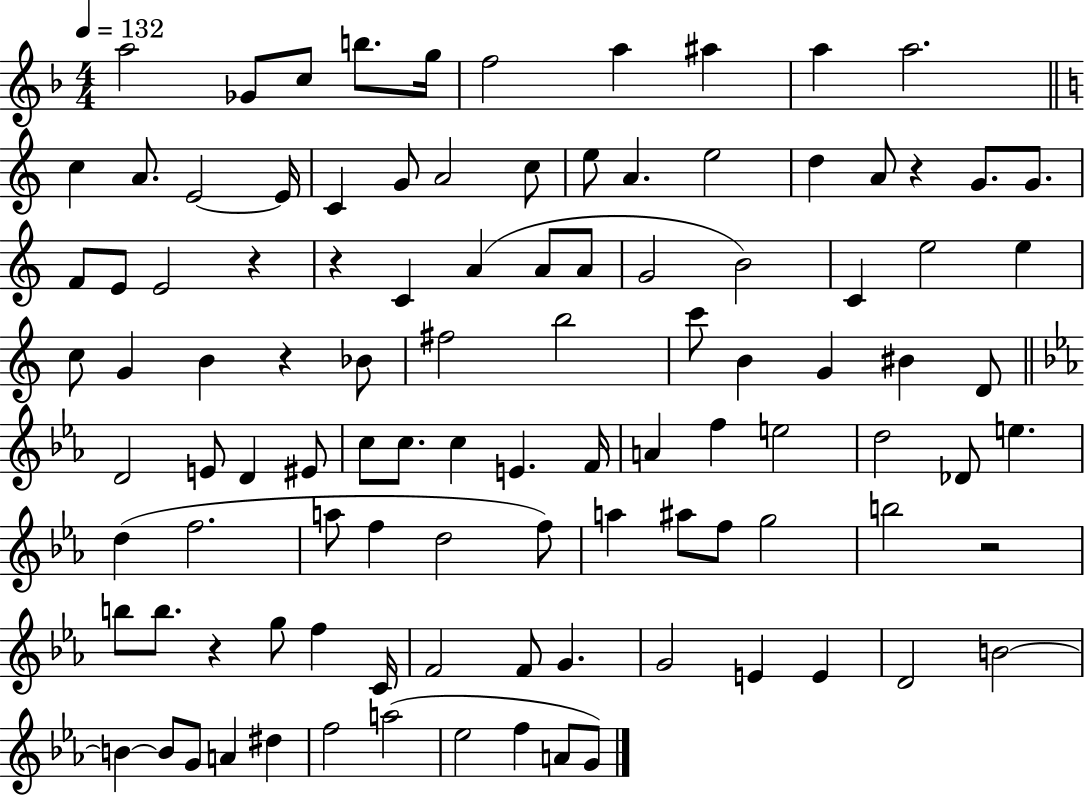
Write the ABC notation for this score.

X:1
T:
M:4/4
L:1/8
Q:1/4=132
K:F
a4 _G c =b3/2 =g/2 | f4 a2 ^a2 | a2 a6 ||
K:C
c2 A3/2 E4- E/2 | C2 G A4 c | e A3 e4 | d2 A z2 G3/2 G3/2 |
F E E4 z2 | z2 C2 (A2 A A | G4 B4) | C2 e4 e2 |
c G2 B2 z2 _B | ^f4 b4 | c' B2 G2 ^B2 D ||
K:Cm
D4 =E D2 ^E | c c3/2 c2 =E3 F/2 | =A2 f2 =e4 | d4 _D =e3 |
(d2 f6 | =a f2 d4 f) | =a2 ^a f g4 | =b4 z4 |
=b =b3/2 z2 g f2 C/2 | F4 F G3 | G4 =E2 =E2 | D4 =B4- |
=B2- =B G =A2 ^d2 | f4 (=a4 | e4 f2 =A G) |]